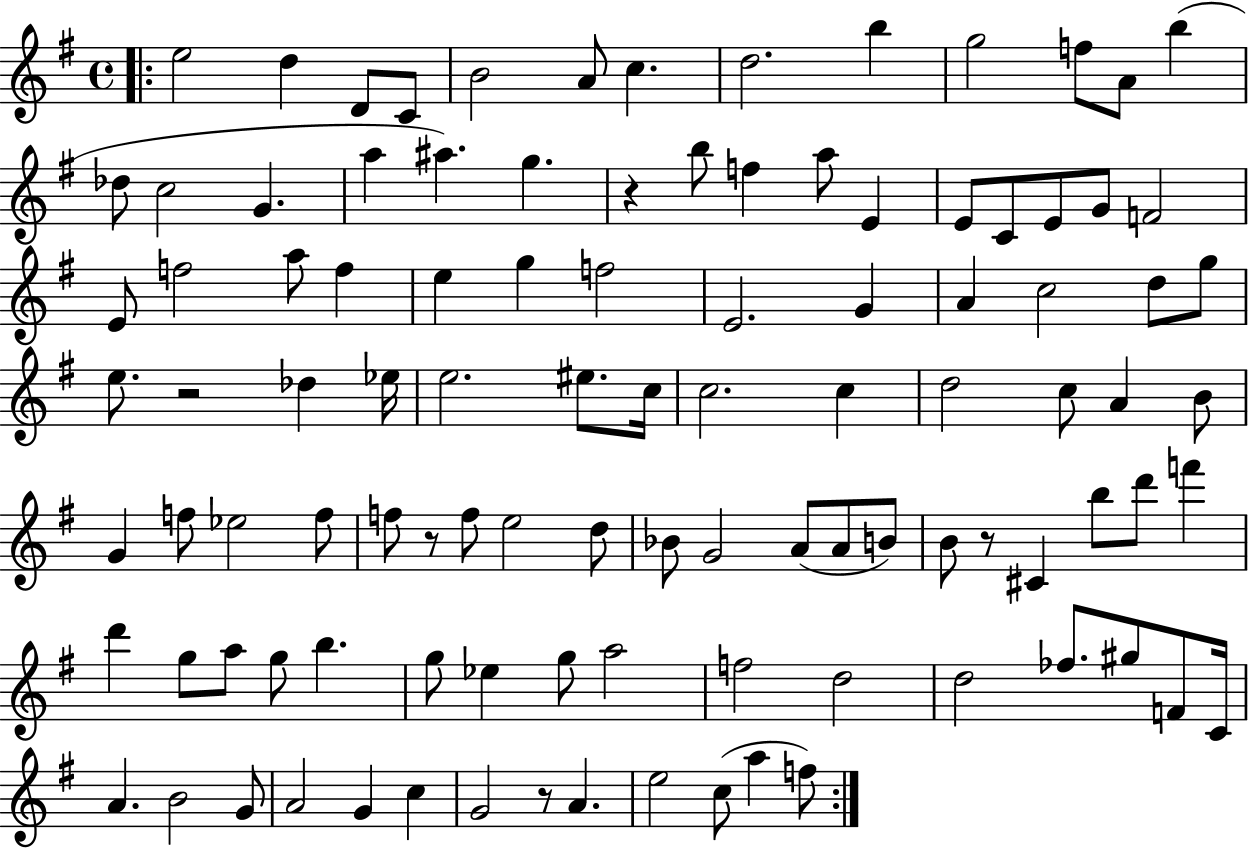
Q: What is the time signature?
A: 4/4